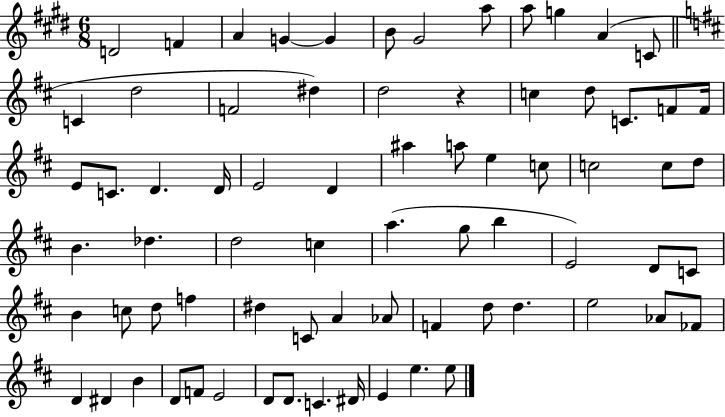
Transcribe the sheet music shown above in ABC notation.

X:1
T:
M:6/8
L:1/8
K:E
=D4 =F2 | A2 =G2- =G2 | B G4 a | a =g2 (A2 =C ||
K:D
=C2 d4 | =F4 ^d2) | d4 z2 | =c2 d =C3/2 =F =F/2 |
E =C3/2 D3 D/2 | E4 D2 | ^a2 =a e2 =c | =c4 =c d |
B3 _d3 | d4 =c2 | (a3 g b2 | E4) D =C |
B2 =c d =f2 | ^d2 =C A2 _A | =F2 d d3 | e4 _A _F |
D2 ^D2 B2 | D =F E4 | D D3/2 =C3 ^D/2 | E2 e3 e |]